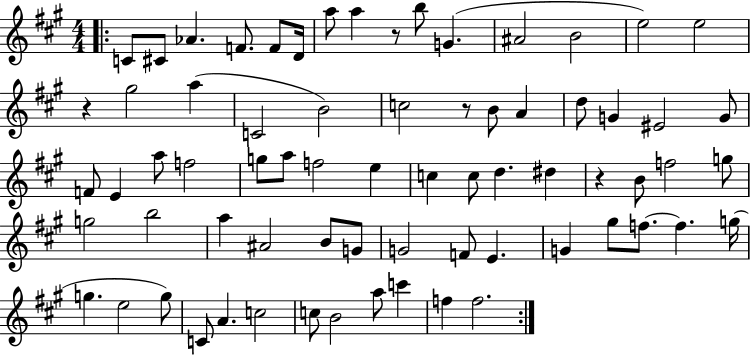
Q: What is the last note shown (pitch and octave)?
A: F5